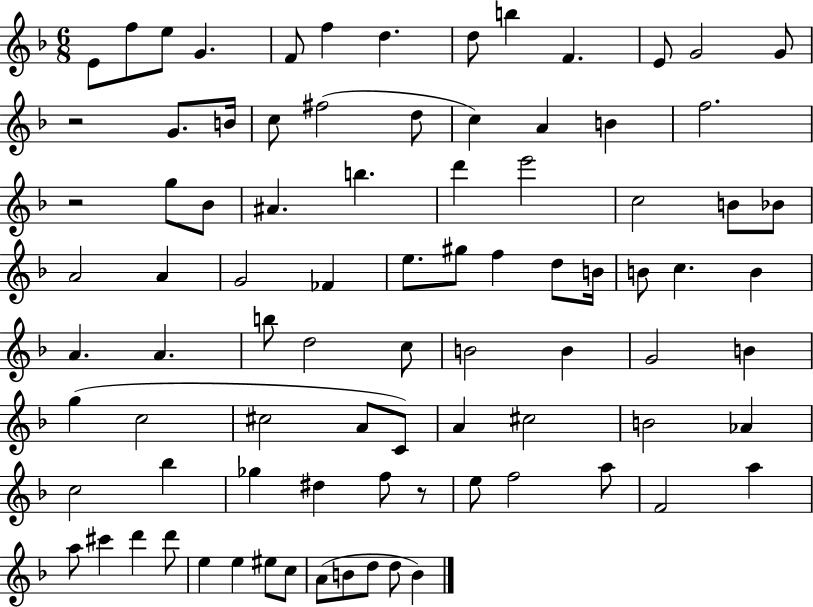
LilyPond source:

{
  \clef treble
  \numericTimeSignature
  \time 6/8
  \key f \major
  e'8 f''8 e''8 g'4. | f'8 f''4 d''4. | d''8 b''4 f'4. | e'8 g'2 g'8 | \break r2 g'8. b'16 | c''8 fis''2( d''8 | c''4) a'4 b'4 | f''2. | \break r2 g''8 bes'8 | ais'4. b''4. | d'''4 e'''2 | c''2 b'8 bes'8 | \break a'2 a'4 | g'2 fes'4 | e''8. gis''8 f''4 d''8 b'16 | b'8 c''4. b'4 | \break a'4. a'4. | b''8 d''2 c''8 | b'2 b'4 | g'2 b'4 | \break g''4( c''2 | cis''2 a'8 c'8) | a'4 cis''2 | b'2 aes'4 | \break c''2 bes''4 | ges''4 dis''4 f''8 r8 | e''8 f''2 a''8 | f'2 a''4 | \break a''8 cis'''4 d'''4 d'''8 | e''4 e''4 eis''8 c''8 | a'8( b'8 d''8 d''8 b'4) | \bar "|."
}